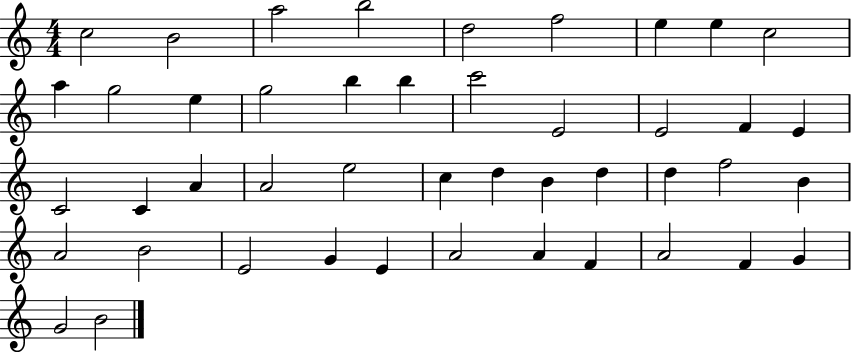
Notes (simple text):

C5/h B4/h A5/h B5/h D5/h F5/h E5/q E5/q C5/h A5/q G5/h E5/q G5/h B5/q B5/q C6/h E4/h E4/h F4/q E4/q C4/h C4/q A4/q A4/h E5/h C5/q D5/q B4/q D5/q D5/q F5/h B4/q A4/h B4/h E4/h G4/q E4/q A4/h A4/q F4/q A4/h F4/q G4/q G4/h B4/h